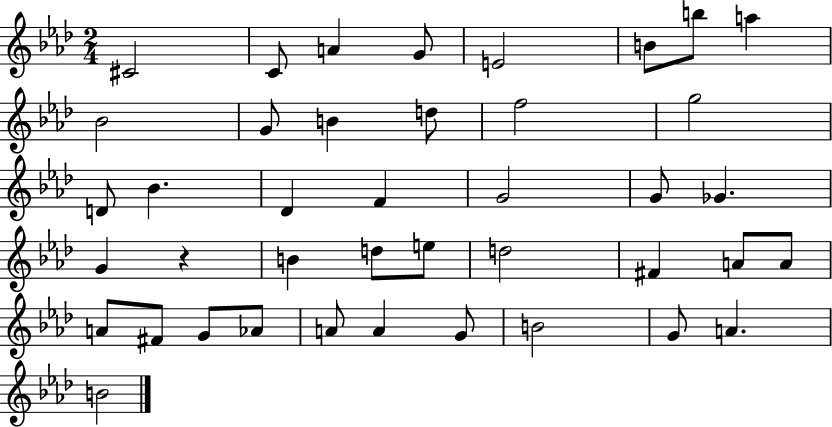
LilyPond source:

{
  \clef treble
  \numericTimeSignature
  \time 2/4
  \key aes \major
  cis'2 | c'8 a'4 g'8 | e'2 | b'8 b''8 a''4 | \break bes'2 | g'8 b'4 d''8 | f''2 | g''2 | \break d'8 bes'4. | des'4 f'4 | g'2 | g'8 ges'4. | \break g'4 r4 | b'4 d''8 e''8 | d''2 | fis'4 a'8 a'8 | \break a'8 fis'8 g'8 aes'8 | a'8 a'4 g'8 | b'2 | g'8 a'4. | \break b'2 | \bar "|."
}